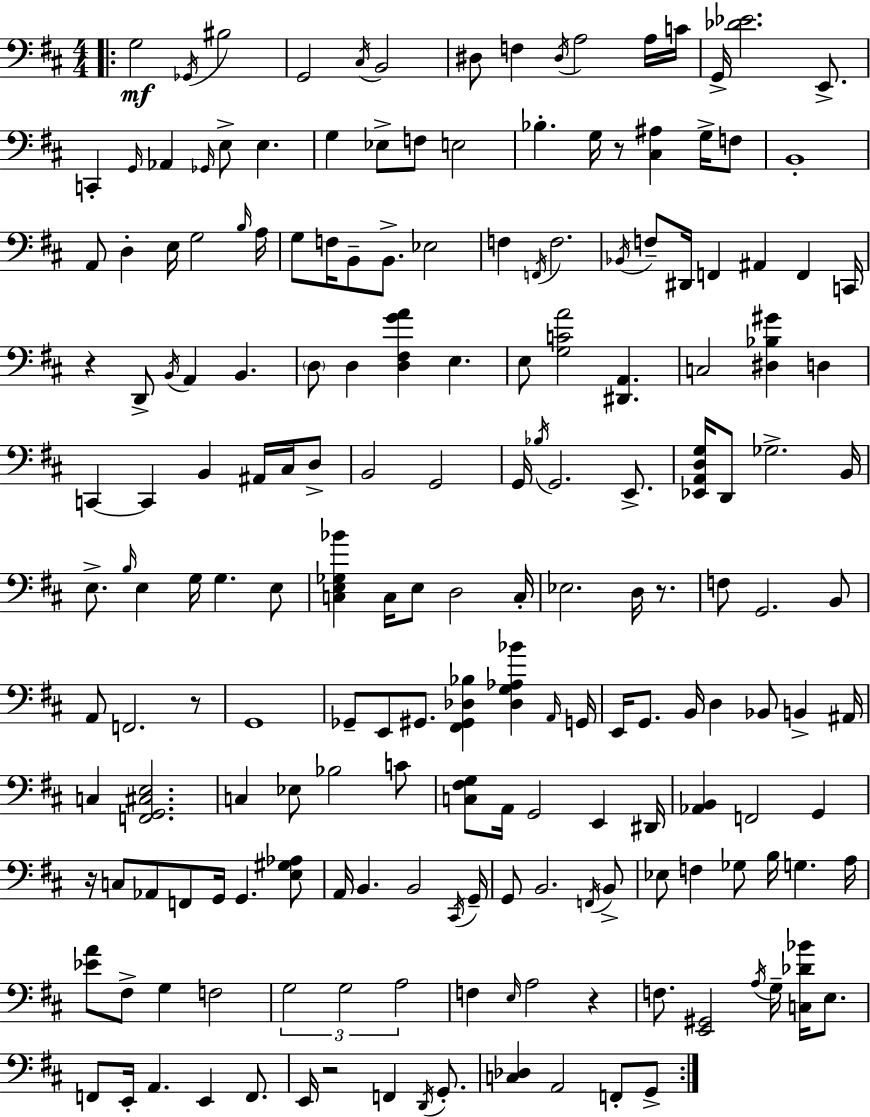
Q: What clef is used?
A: bass